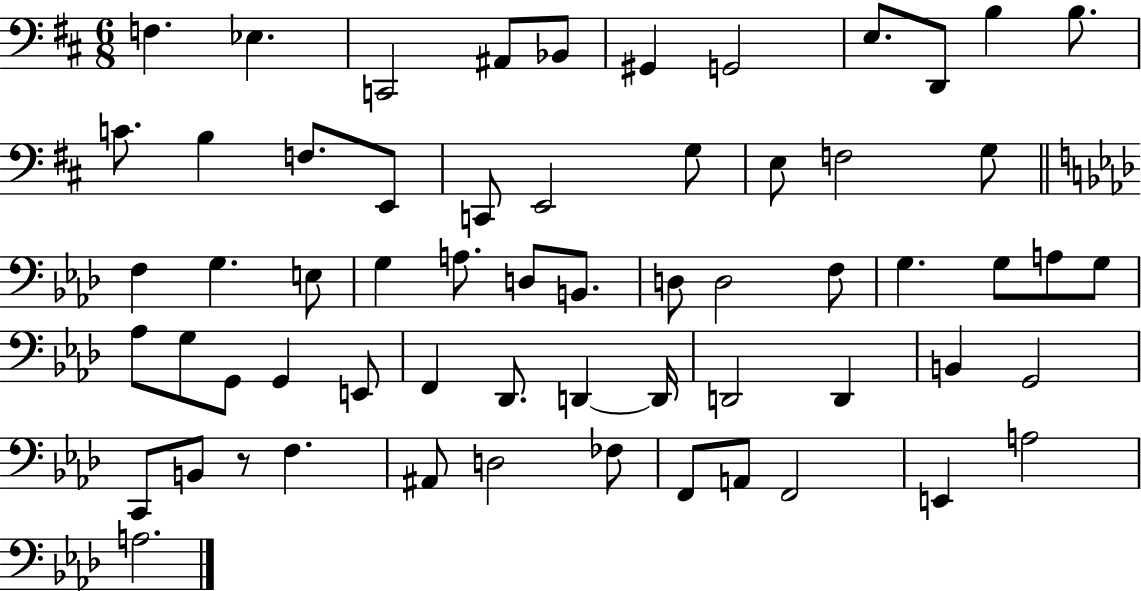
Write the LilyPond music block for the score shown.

{
  \clef bass
  \numericTimeSignature
  \time 6/8
  \key d \major
  f4. ees4. | c,2 ais,8 bes,8 | gis,4 g,2 | e8. d,8 b4 b8. | \break c'8. b4 f8. e,8 | c,8 e,2 g8 | e8 f2 g8 | \bar "||" \break \key aes \major f4 g4. e8 | g4 a8. d8 b,8. | d8 d2 f8 | g4. g8 a8 g8 | \break aes8 g8 g,8 g,4 e,8 | f,4 des,8. d,4~ d,16 | d,2 d,4 | b,4 g,2 | \break c,8 b,8 r8 f4. | ais,8 d2 fes8 | f,8 a,8 f,2 | e,4 a2 | \break a2. | \bar "|."
}